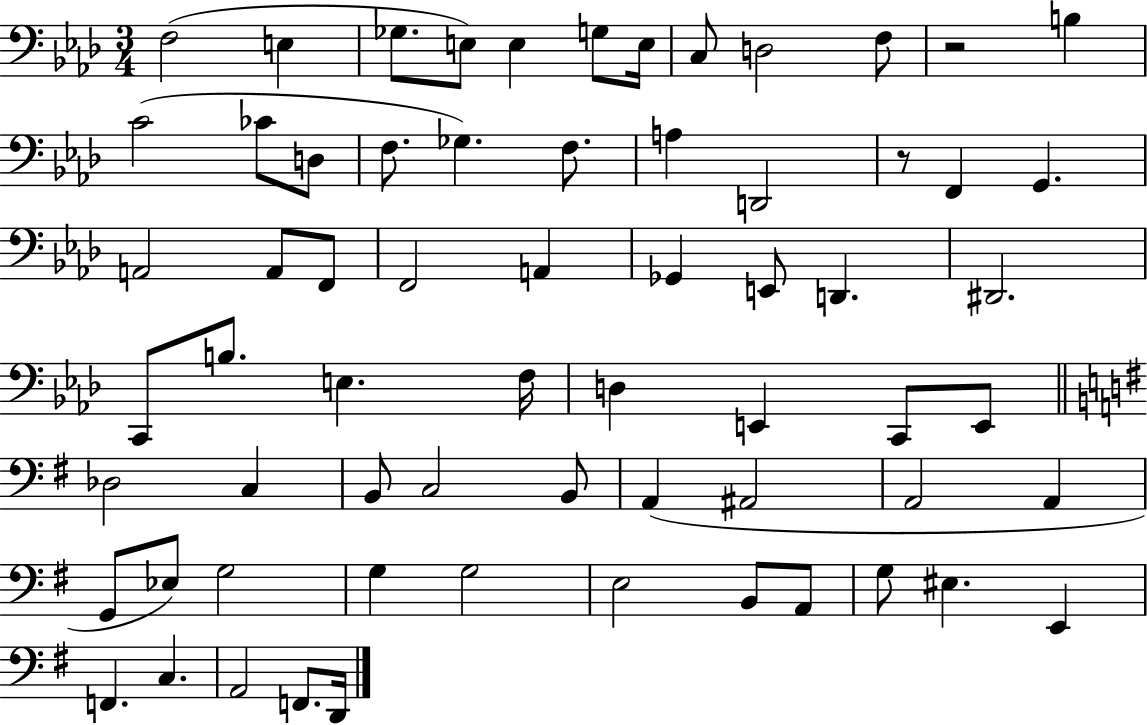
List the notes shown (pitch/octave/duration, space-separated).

F3/h E3/q Gb3/e. E3/e E3/q G3/e E3/s C3/e D3/h F3/e R/h B3/q C4/h Cb4/e D3/e F3/e. Gb3/q. F3/e. A3/q D2/h R/e F2/q G2/q. A2/h A2/e F2/e F2/h A2/q Gb2/q E2/e D2/q. D#2/h. C2/e B3/e. E3/q. F3/s D3/q E2/q C2/e E2/e Db3/h C3/q B2/e C3/h B2/e A2/q A#2/h A2/h A2/q G2/e Eb3/e G3/h G3/q G3/h E3/h B2/e A2/e G3/e E#3/q. E2/q F2/q. C3/q. A2/h F2/e. D2/s